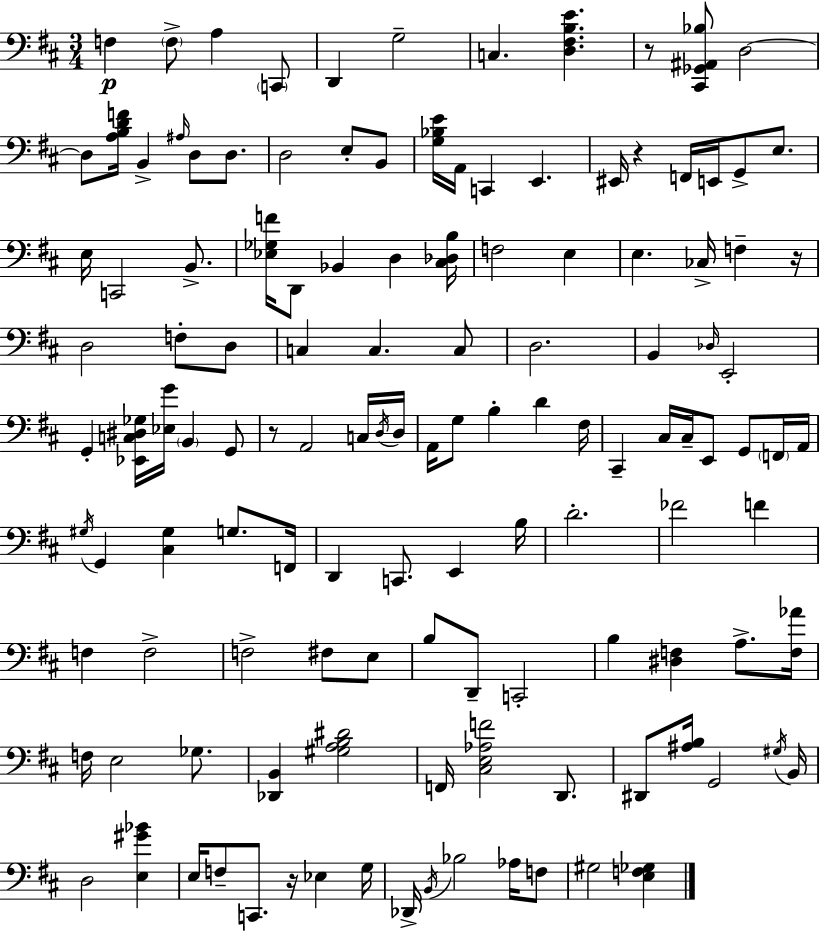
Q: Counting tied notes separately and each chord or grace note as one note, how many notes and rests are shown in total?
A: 128